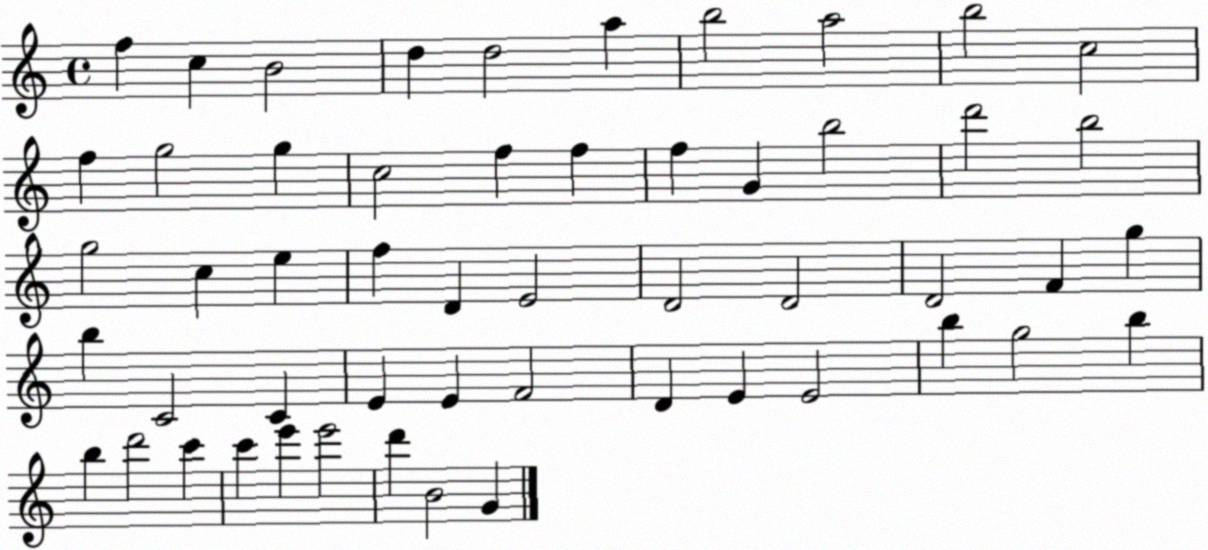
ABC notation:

X:1
T:
M:C
L:1/8
K:C
f2 c2 B4 | d2 d4 a2 | b4 a4 | b4 c4 |
f2 g4 g2 | c4 f2 f2 | f2 G2 b4 | d'4 b4 |
g4 c2 e2 | f2 D2 E4 | D4 D4 | D4 F2 g2 |
b2 C4 C2 | E2 E2 F4 | D2 E2 E4 | b2 g4 b2 |
b2 d'4 c'2 | c'2 e'2 e'4 | d'2 B4 G2 |]